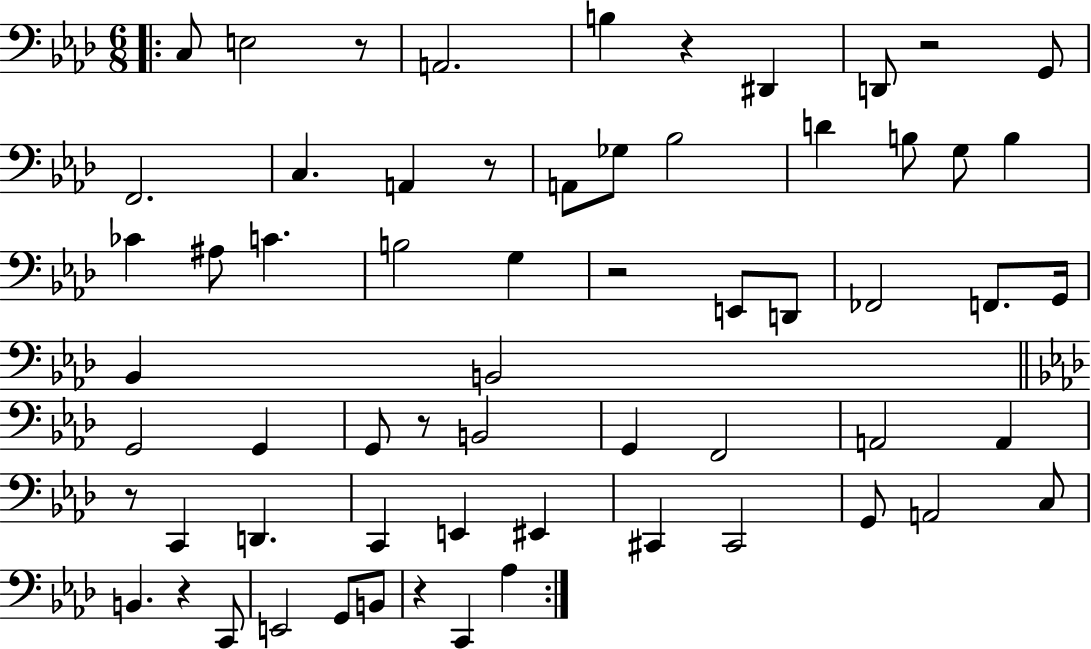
X:1
T:
M:6/8
L:1/8
K:Ab clef=bass
|: C, =E,4 z | =A,,6 | =B,2 z2 ^D,,2 | =D,, z4 G,, |
F,,6 | C,3 =A,,2 z | =A,, _G, B,4 | =D2 =B, G, =B,2 |
_C2 ^A, =C3 | =B,4 G,2 | z4 =E,, =D,, | _F,,4 =F,,3/2 G,,/2 |
B,,2 =B,,4 ||
K:Ab clef=bass
G,,4 G,,2 | G,, z =B,,4 | G,,2 F,,4 | =A,,4 =A,,2 |
z C,,2 =D,,3 | C,,2 =E,,2 ^E,,2 | ^C,,2 ^C,,4 | G,, =A,,4 C, |
=B,,3 z2 C,, | =E,,4 G,, =B,, | z2 C,,2 A,2 :|